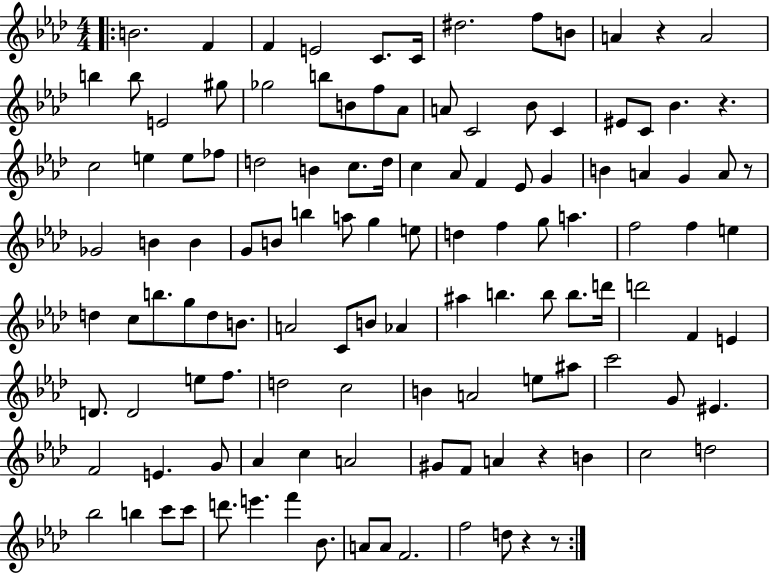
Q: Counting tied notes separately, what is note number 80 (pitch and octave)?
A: D4